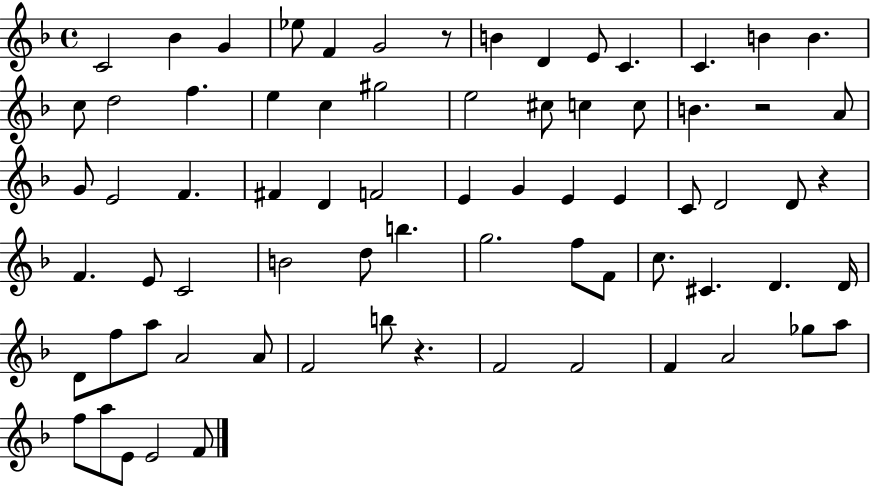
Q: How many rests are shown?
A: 4